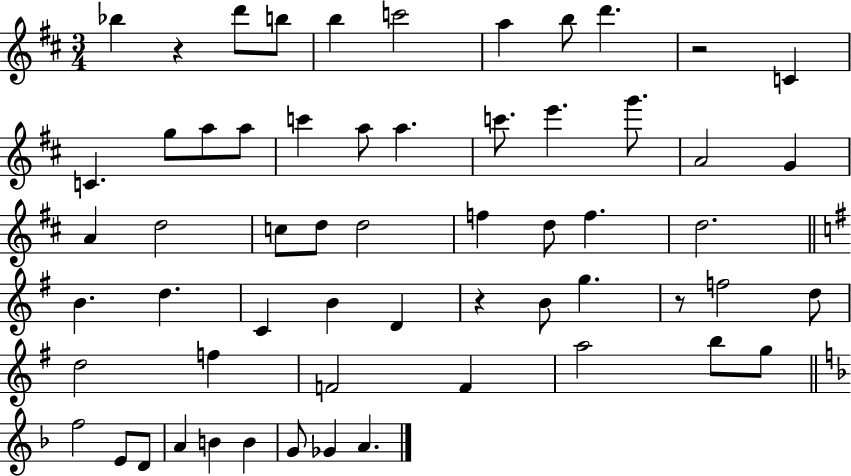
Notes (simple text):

Bb5/q R/q D6/e B5/e B5/q C6/h A5/q B5/e D6/q. R/h C4/q C4/q. G5/e A5/e A5/e C6/q A5/e A5/q. C6/e. E6/q. G6/e. A4/h G4/q A4/q D5/h C5/e D5/e D5/h F5/q D5/e F5/q. D5/h. B4/q. D5/q. C4/q B4/q D4/q R/q B4/e G5/q. R/e F5/h D5/e D5/h F5/q F4/h F4/q A5/h B5/e G5/e F5/h E4/e D4/e A4/q B4/q B4/q G4/e Gb4/q A4/q.